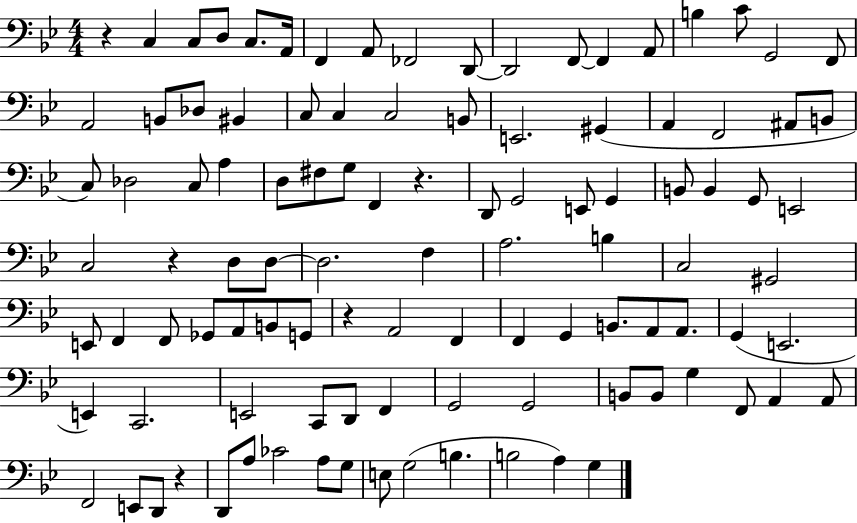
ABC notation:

X:1
T:
M:4/4
L:1/8
K:Bb clef=bass
z2 C,2 C, D, C,3/2 A,,/2 | F,,2 A,, _F,,4 D,,- | D,,4 F,,- F,,2 A,, | =B,2 C G,,4 F,, |
A,,4 =B,, _D, ^B,,2 | C, C,2 C,4 =B,, | =E,,6 (^G,,2 | A,,2 F,,4 ^A,, =B,, |
C,) _D,4 C, A,2 | D, ^F, G, =F,,2 z3 | D,, G,,4 =E,, G,,2 | =B,, =B,,2 G,, =E,,4 |
C,4 z2 D, D,- | D,6 F,2 | A,6 =B,2 | C,4 ^G,,4 |
=E,, F,,2 F,, _G,, A,, =B,, =G,, | z2 A,,4 F,,2 | F,,2 G,,2 =B,,3/2 A,, A,,3/2 | (G,,2 =E,,6 |
=E,,2) C,,6 | =E,,4 C,, D,, F,,2 | G,,4 G,,4 | =B,, =B,, G,2 F,, A,,2 A,, |
F,,4 =E,, D,, z2 | D,, A, _C4 A, G, | =E, (G,4 =B,3 | =B,4 A,2) G,2 |]